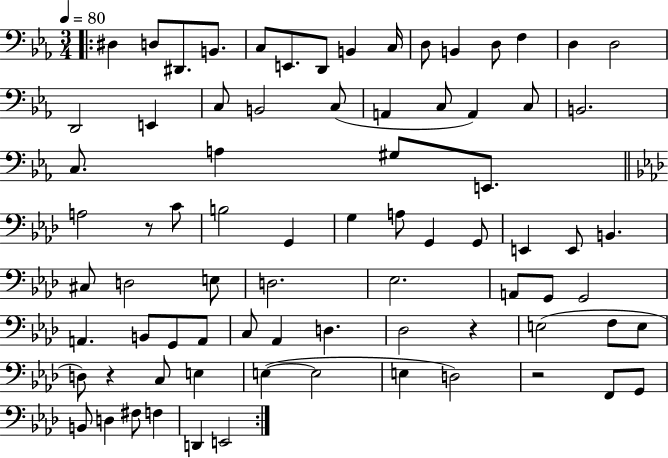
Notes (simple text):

D#3/q D3/e D#2/e. B2/e. C3/e E2/e. D2/e B2/q C3/s D3/e B2/q D3/e F3/q D3/q D3/h D2/h E2/q C3/e B2/h C3/e A2/q C3/e A2/q C3/e B2/h. C3/e. A3/q G#3/e E2/e. A3/h R/e C4/e B3/h G2/q G3/q A3/e G2/q G2/e E2/q E2/e B2/q. C#3/e D3/h E3/e D3/h. Eb3/h. A2/e G2/e G2/h A2/q. B2/e G2/e A2/e C3/e Ab2/q D3/q. Db3/h R/q E3/h F3/e E3/e D3/e R/q C3/e E3/q E3/q E3/h E3/q D3/h R/h F2/e G2/e B2/e D3/q F#3/e F3/q D2/q E2/h